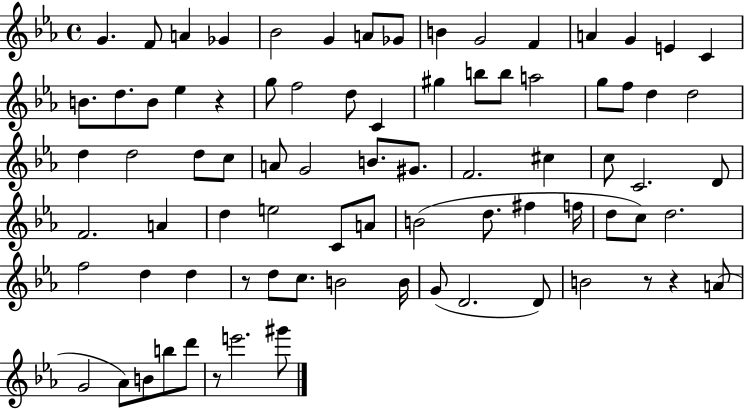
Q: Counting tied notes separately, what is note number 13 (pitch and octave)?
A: G4